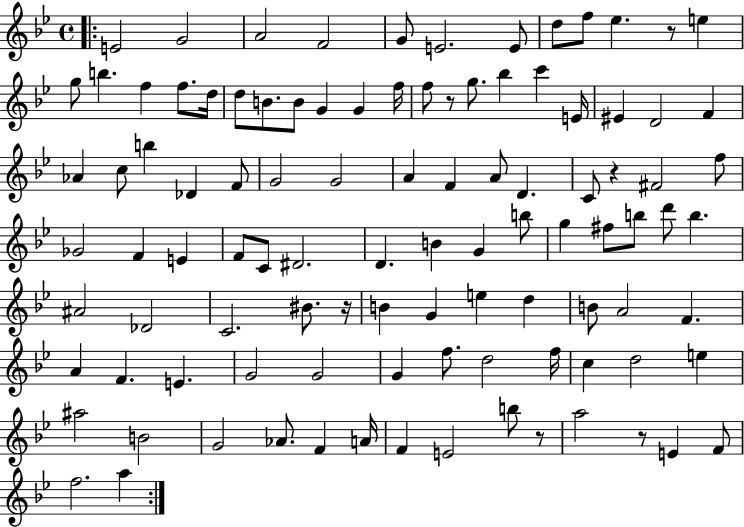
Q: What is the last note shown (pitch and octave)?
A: A5